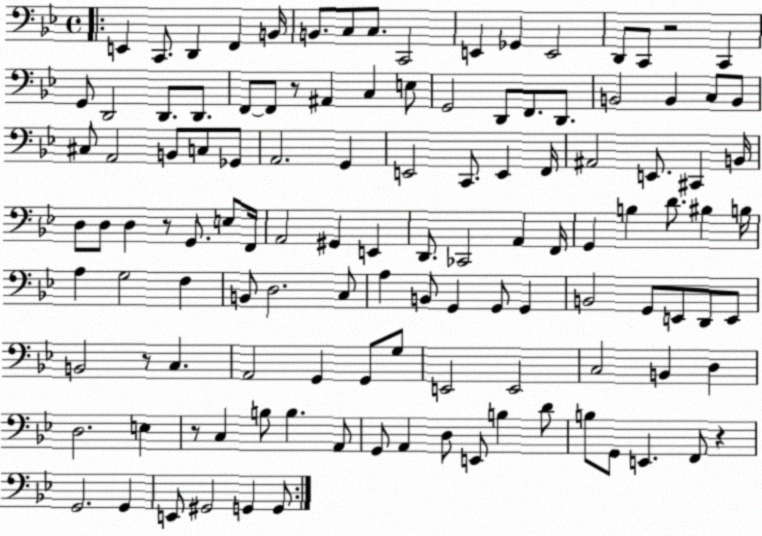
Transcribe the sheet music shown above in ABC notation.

X:1
T:
M:C
L:1/8
K:Bb clef=bass
|: =E,,2 C,,3/2 D,,2 F,,2 =B,,/2 | =B,,3/2 C, C,3/2 C,,4 | =E,,2 _G,,2 =E,,4 | D,, C,, z4 C,,2 |
G,, D,,4 D,,3/2 D,,3/2 | F,,- F,, z ^A,,2 C,2 =E, | G,,4 D,, F,,3/2 D,,3/2 | =B,,4 =B,,2 C, =B,, |
^C, A,,4 =B,, =C, _G,, | A,,6 G,,2 | =E,,4 C,,3/2 =E,,2 F,,/2 | ^A,,4 =E,,3/2 ^C,,2 =B,,/2 |
D, D, D,2 z G,,3/2 =E, F,,/2 | A,,4 ^G,,2 =E,,2 | D,,3/2 _C,,4 A,,2 F,,/2 | G,,2 =B,2 D3/2 ^B,2 =B,/2 |
A,2 G,4 F,2 | =B,, D,6 C, | A,2 =B,, G,,2 G,, G,,2 | =B,,4 G,, =E,, D,, =E,, |
=B,,4 z C,3 | A,,4 G,,2 G,, G, | =E,,4 =E,,4 | C,4 =B,,2 D,2 |
D,6 =E,2 | z C,2 =B, =B,3 A,, | G,, A,,2 D, =E,, =B,2 D | =B, G,, =E,,3 F,, z2 |
G,,6 G,,2 | =E,, ^G,,4 =G,,2 =G,, :|